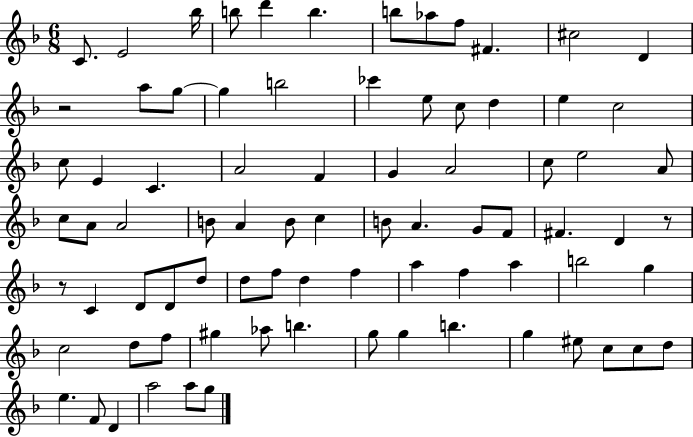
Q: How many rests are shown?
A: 3